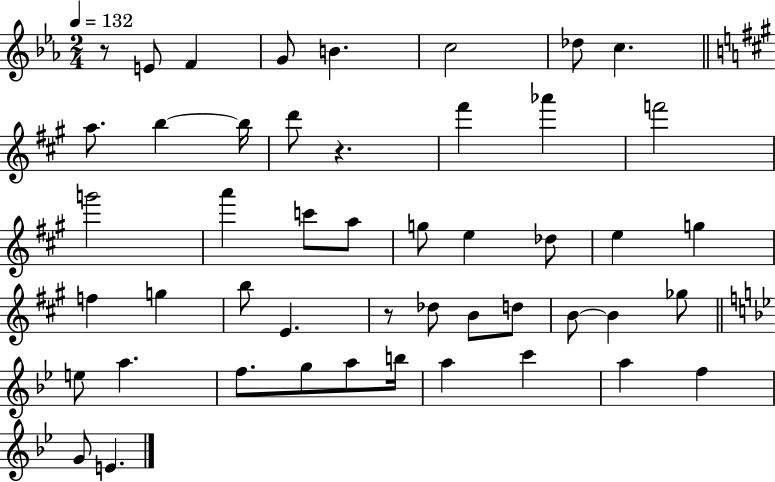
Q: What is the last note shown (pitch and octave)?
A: E4